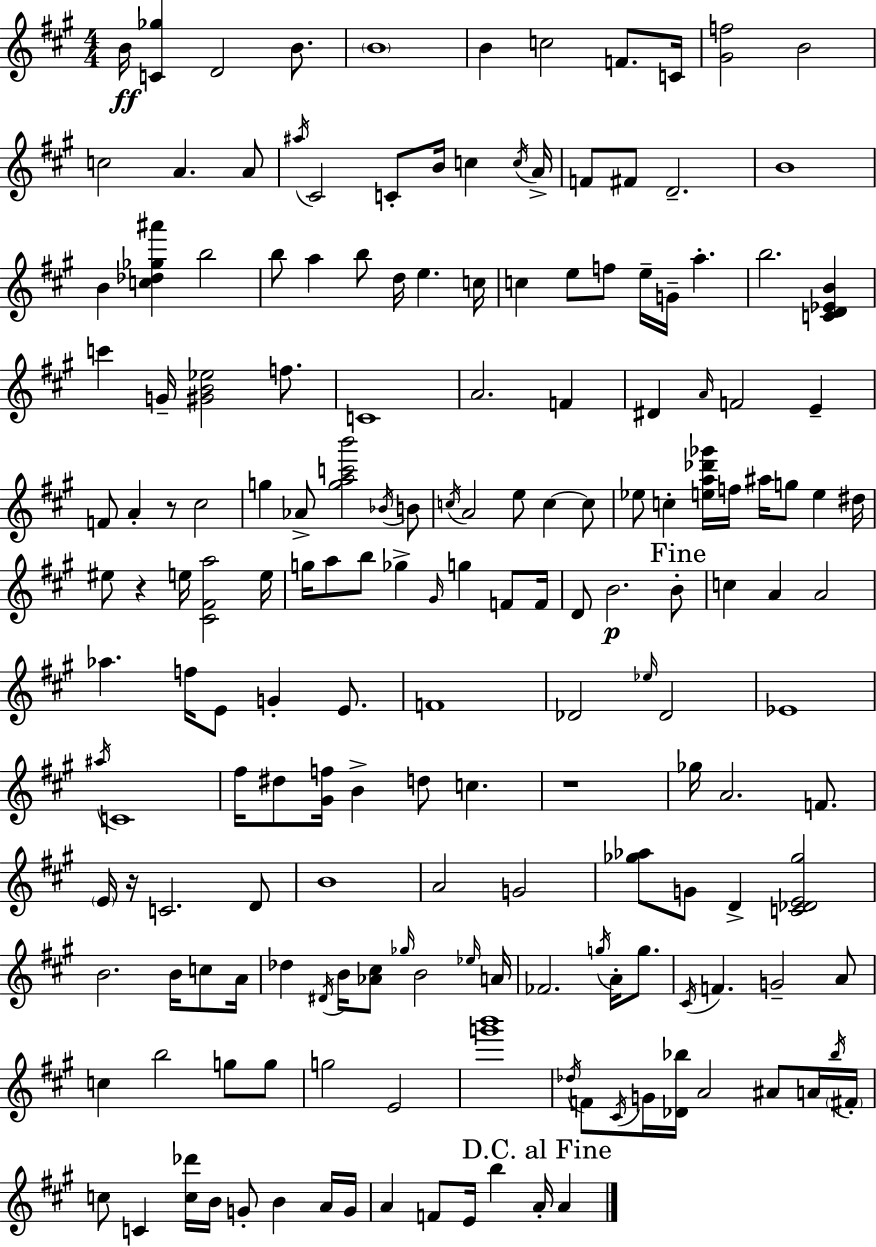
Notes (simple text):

B4/s [C4,Gb5]/q D4/h B4/e. B4/w B4/q C5/h F4/e. C4/s [G#4,F5]/h B4/h C5/h A4/q. A4/e {A#5/s} C#4/h C4/e B4/s C5/q {C5/s} A4/s F4/e F#4/e D4/h. B4/w B4/q [C5,Db5,Gb5,A#6]/q B5/h B5/e A5/q B5/e D5/s E5/q. C5/s C5/q E5/e F5/e E5/s G4/s A5/q. B5/h. [C4,D4,Eb4,B4]/q C6/q G4/s [G#4,B4,Eb5]/h F5/e. C4/w A4/h. F4/q D#4/q {A4/s} F4/h E4/q F4/e A4/q R/e C#5/h G5/q Ab4/e [G5,A5,C6,B6]/h {Bb4/s} B4/e {C5/s} A4/h E5/e C5/q C5/e Eb5/e C5/q [E5,A5,Db6,Gb6]/s F5/s A#5/s G5/e E5/q D#5/s E#5/e R/q E5/s [C#4,F#4,A5]/h E5/s G5/s A5/e B5/e Gb5/q {G#4/s} G5/q F4/e F4/s D4/e B4/h. B4/e C5/q A4/q A4/h Ab5/q. F5/s E4/e G4/q E4/e. F4/w Db4/h {Eb5/s} Db4/h Eb4/w {A#5/s} C4/w F#5/s D#5/e [G#4,F5]/s B4/q D5/e C5/q. R/w Gb5/s A4/h. F4/e. E4/s R/s C4/h. D4/e B4/w A4/h G4/h [Gb5,Ab5]/e G4/e D4/q [C4,Db4,E4,Gb5]/h B4/h. B4/s C5/e A4/s Db5/q {D#4/s} B4/s [Ab4,C#5]/e {Gb5/s} B4/h {Eb5/s} A4/s Fb4/h. {G5/s} A4/s G5/e. {C#4/s} F4/q. G4/h A4/e C5/q B5/h G5/e G5/e G5/h E4/h [G6,B6]/w {Db5/s} F4/e {C#4/s} G4/s [Db4,Bb5]/s A4/h A#4/e A4/s {Bb5/s} F#4/s C5/e C4/q [C5,Db6]/s B4/s G4/e B4/q A4/s G4/s A4/q F4/e E4/s B5/q A4/s A4/q